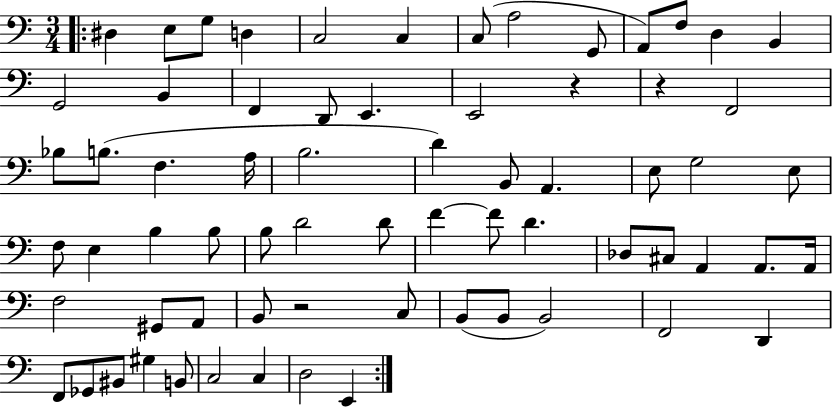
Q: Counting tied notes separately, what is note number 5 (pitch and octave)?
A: C3